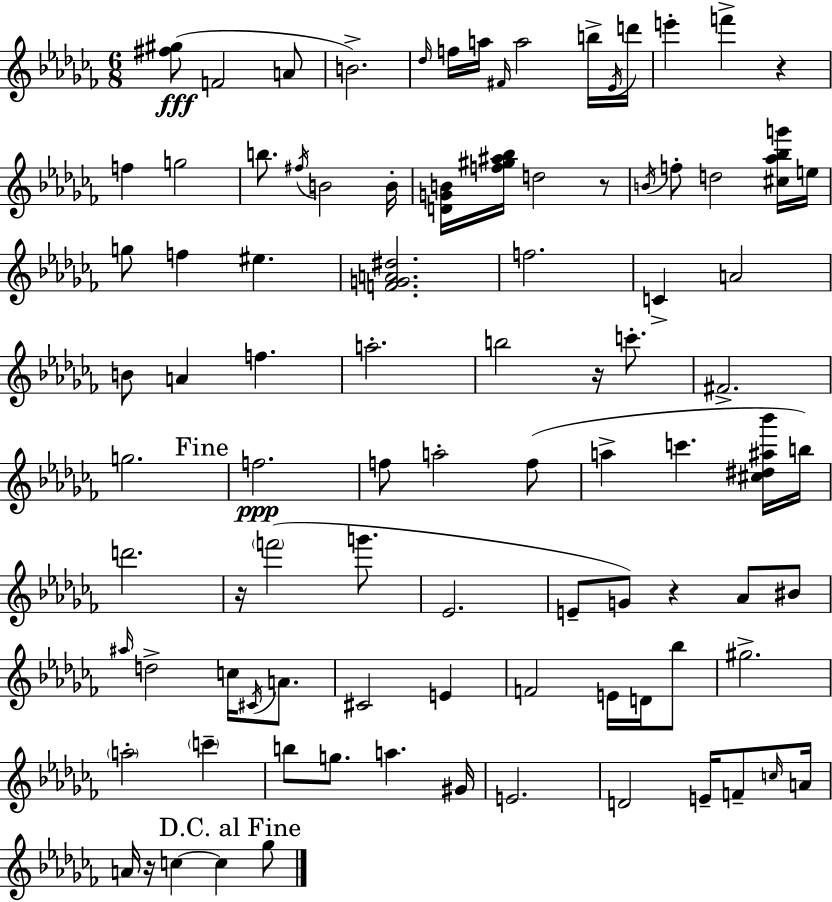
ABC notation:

X:1
T:
M:6/8
L:1/8
K:Abm
(!fff![^f^g] =F4 =A | !accent!=B6) | {d/2} =f/2 =a/2 {^F/2} =a4 !accent!=b/2 {/E/2} =d'/2 | .=e'2 !accent!=f'2 z2 |
=f2 =g4 | =b3/2 {/^f/2} =B4 .=B/2 | [=D=G=B]/2 [=f^g^a_b]/2 =d4 z | {/=B/2} .=f =d4 [^ca_b=g']/2 =e/2 |
=g =f2 ^e3 | [=F=G=A^d]6 | =f6 | !accent!=C2 =A4 |
=B =A2 =f3 | .=a6 | =b4 z/2 .=c'3/2 | !accent!^F6 |
=g6 "^Fine"| !ppp!=f6 | =f .=a4 (=f | !accent!=a2 =c'3 [^c^d^ab']/2 =b/2) |
=d'6 | z/2 (=f'4 =g'3/2 | E6 | !tenuto!=E =G) z2 A ^B |
{^a/2} !accent!=d4 =c/2 {/^C/2} =A3/2 | ^C4 =E2 | =F4 =E/2 =D/2 b | !accent!^g6 |
.=a4 !tenuto!=c'2 | =b =g3/2 =a3 ^G/2 | =E6 | =D4 !tenuto!=E/2 !tenuto!=F {=c/2} =A/2 |
=A/2 z/2 =c2- =c2 g "^D.C. al Fine"|]